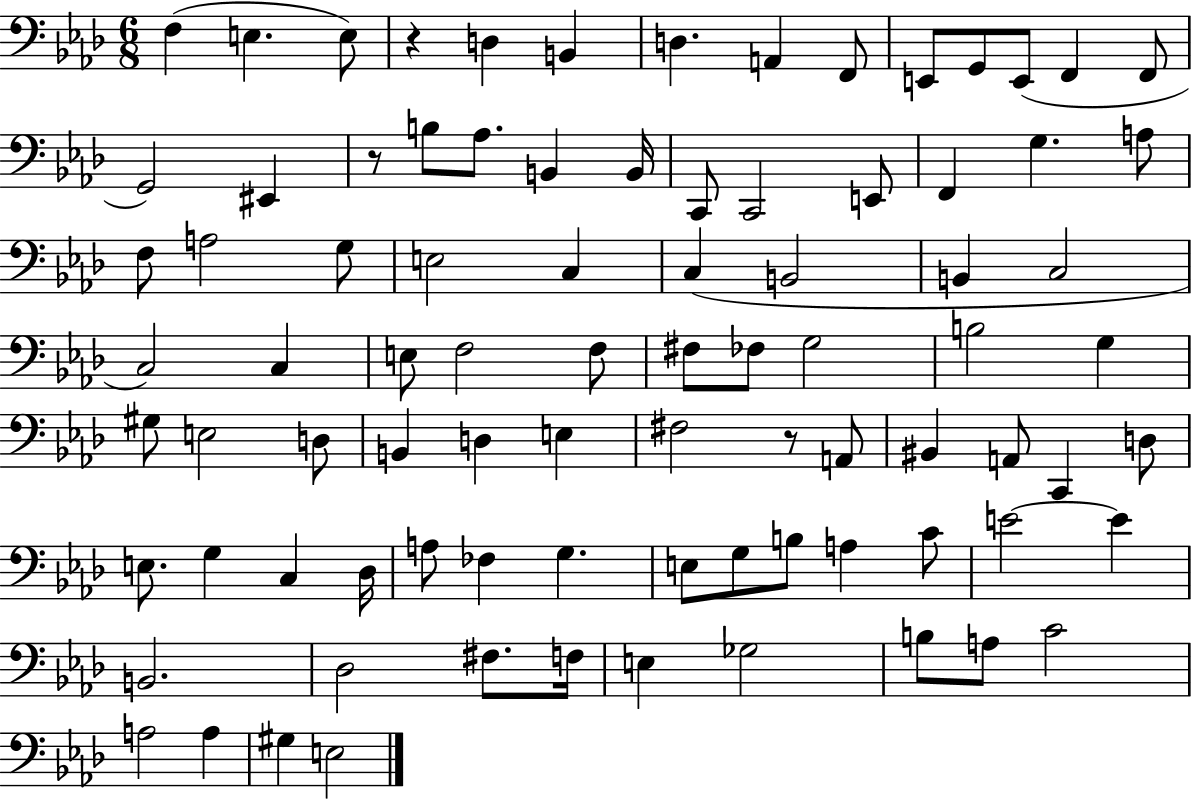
{
  \clef bass
  \numericTimeSignature
  \time 6/8
  \key aes \major
  f4( e4. e8) | r4 d4 b,4 | d4. a,4 f,8 | e,8 g,8 e,8( f,4 f,8 | \break g,2) eis,4 | r8 b8 aes8. b,4 b,16 | c,8 c,2 e,8 | f,4 g4. a8 | \break f8 a2 g8 | e2 c4 | c4( b,2 | b,4 c2 | \break c2) c4 | e8 f2 f8 | fis8 fes8 g2 | b2 g4 | \break gis8 e2 d8 | b,4 d4 e4 | fis2 r8 a,8 | bis,4 a,8 c,4 d8 | \break e8. g4 c4 des16 | a8 fes4 g4. | e8 g8 b8 a4 c'8 | e'2~ e'4 | \break b,2. | des2 fis8. f16 | e4 ges2 | b8 a8 c'2 | \break a2 a4 | gis4 e2 | \bar "|."
}